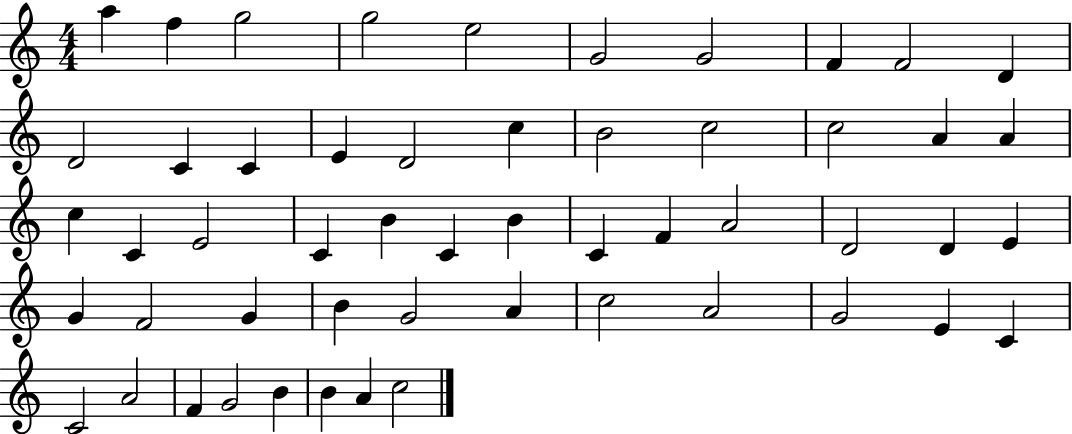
A5/q F5/q G5/h G5/h E5/h G4/h G4/h F4/q F4/h D4/q D4/h C4/q C4/q E4/q D4/h C5/q B4/h C5/h C5/h A4/q A4/q C5/q C4/q E4/h C4/q B4/q C4/q B4/q C4/q F4/q A4/h D4/h D4/q E4/q G4/q F4/h G4/q B4/q G4/h A4/q C5/h A4/h G4/h E4/q C4/q C4/h A4/h F4/q G4/h B4/q B4/q A4/q C5/h